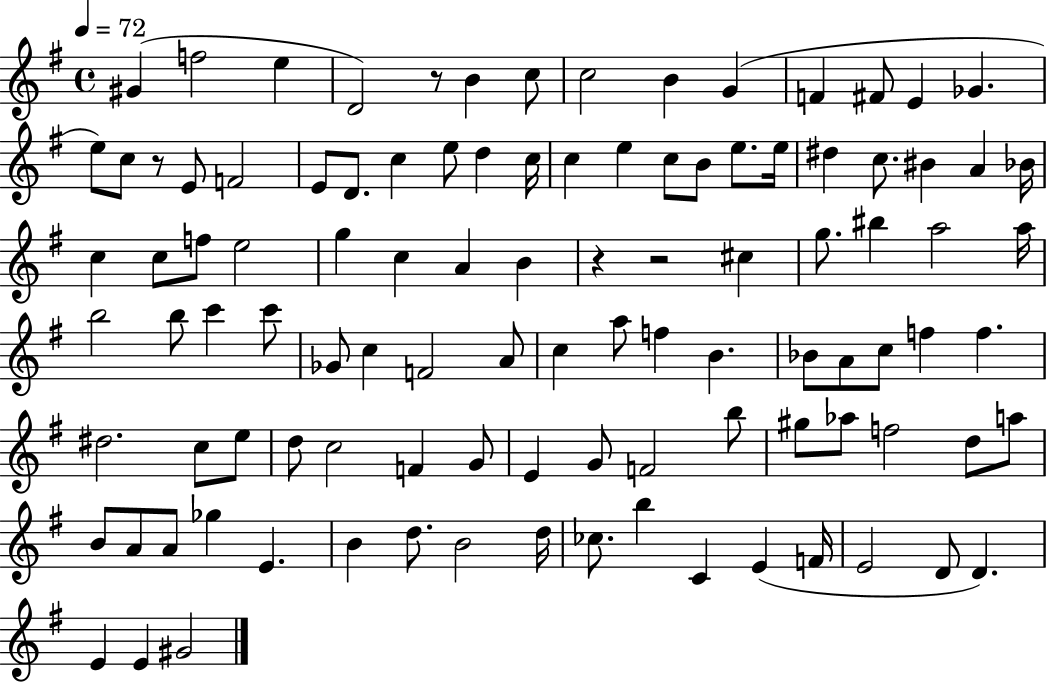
X:1
T:
M:C
L:1/8
Q:1/4=72
K:G
(^G2 =f4 e2 | D4) z B2 c | c4 B2 (G2 | =F2 ^F E2 _G3 |
e) c z E =F4 | E D3/2 c2 e d2 c/2 | c2 e2 c B e3/2 e/2 | ^d2 c3/2 ^B2 A2 _B/2 |
c2 c =f e4 | g2 c2 A2 B2 | z2 z4 ^c2 | g3/2 ^b2 a4 a/2 |
b4 b c'2 c' | _G c2 =F4 A | c2 a =f2 B3 | _B A c =f2 =f3 |
^d6 c e | d c4 =F2 G | E2 G =F4 b | ^g _a =f4 d =a |
B A A _g2 E3 | B2 d3/2 B4 d/2 | _c3/2 b2 =C2 (E2 =F/2 | E4 D D3) |
E2 E2 ^G4 |]